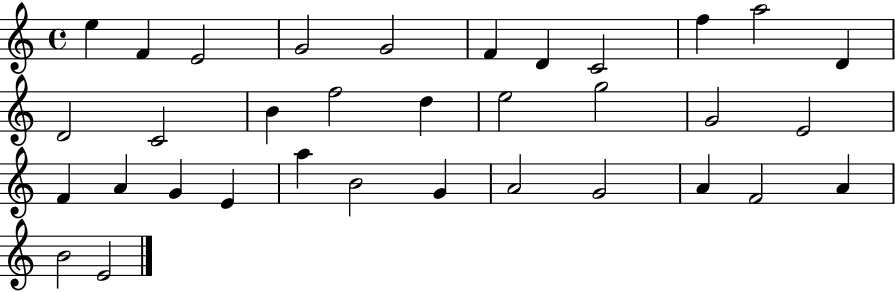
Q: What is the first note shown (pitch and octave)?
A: E5